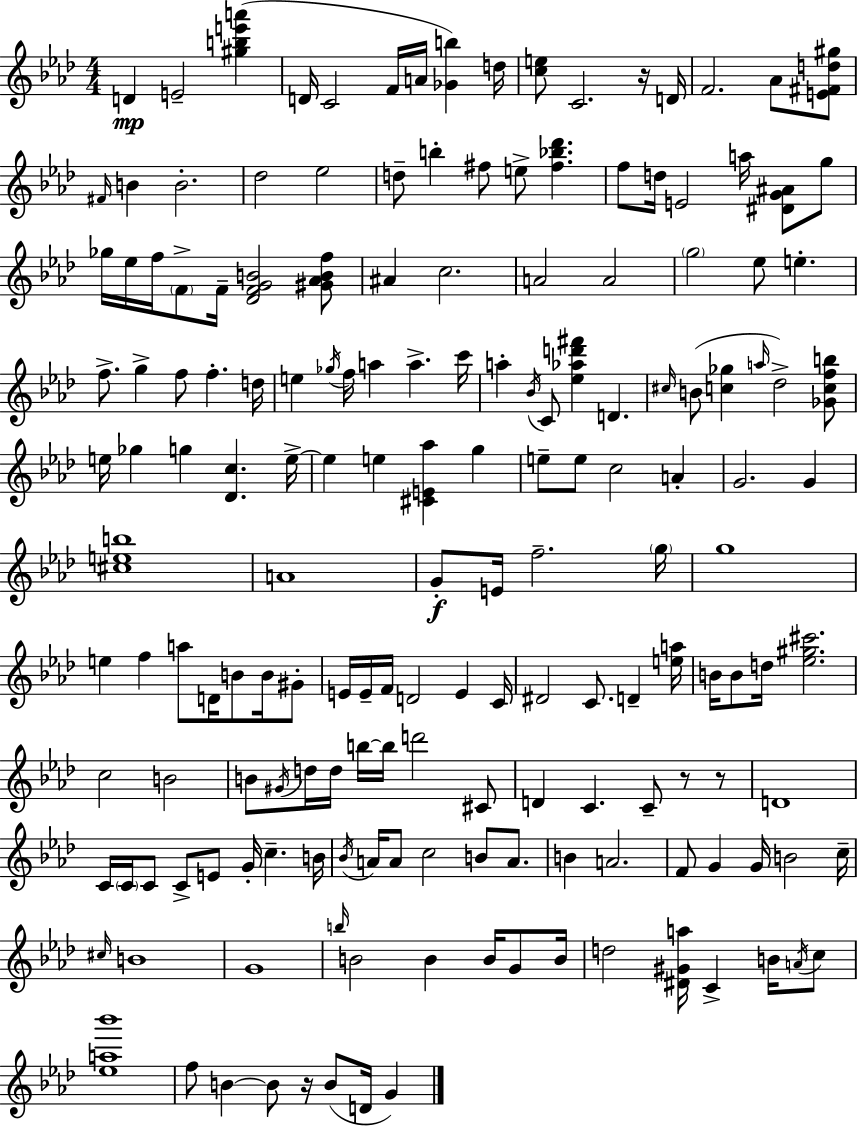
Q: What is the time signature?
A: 4/4